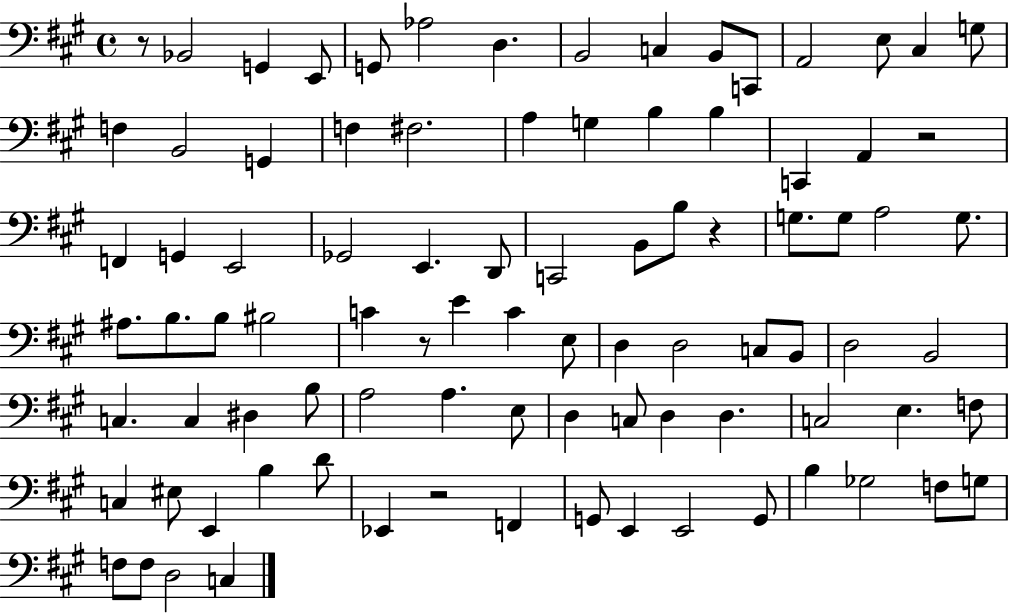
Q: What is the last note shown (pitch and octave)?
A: C3